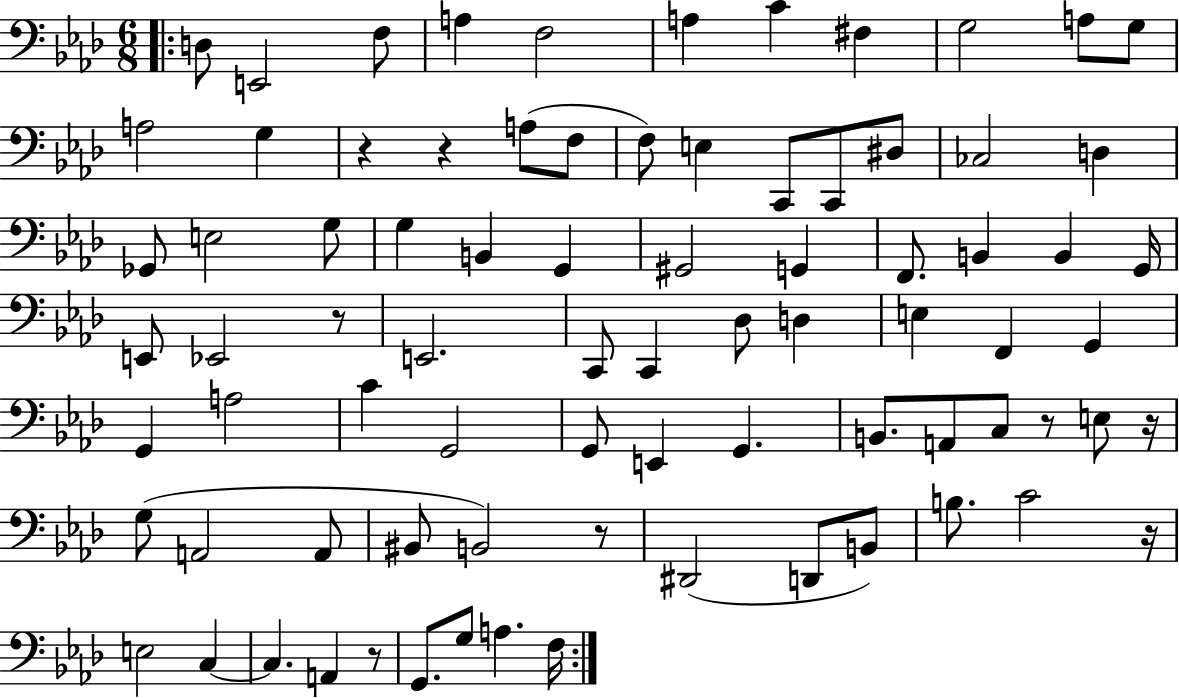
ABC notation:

X:1
T:
M:6/8
L:1/8
K:Ab clef=bass
|: =D, =E,,4 F, | =A,2 F,4 | =A,2 C2 ^F,2 | G,4 =A, G, |
=A,4 G,2 | z2 z2 (=A, F, | F,) =E,2 C,, C,, ^D, | _C,4 =D,2 |
_G,, =E,4 =G, | G,2 =B,,2 G,,2 | ^G,,4 =G,,2 | F,,3/2 =B,,2 =B,,2 G,,/2 |
=E,, _E,,4 z | =E,,6 | C,, C,,2 D, =D,2 | =E,2 F,,2 G,,2 |
G,,2 =A,4 | C2 G,,4 | G,, =E,,2 G,,3 | =B,,3/2 =A,, C, z =E, z/2 |
(G, =A,,4 =A,, | ^B,, =B,,4) z | (^D,,4 =D,, =B,,) | =B,3/2 C4 z/2 |
=E,4 C,2- | C,3 =A,,2 z | G,,3/2 G, =A,3 F,/2 :|